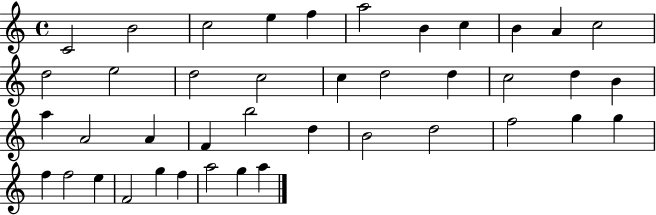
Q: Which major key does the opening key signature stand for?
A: C major